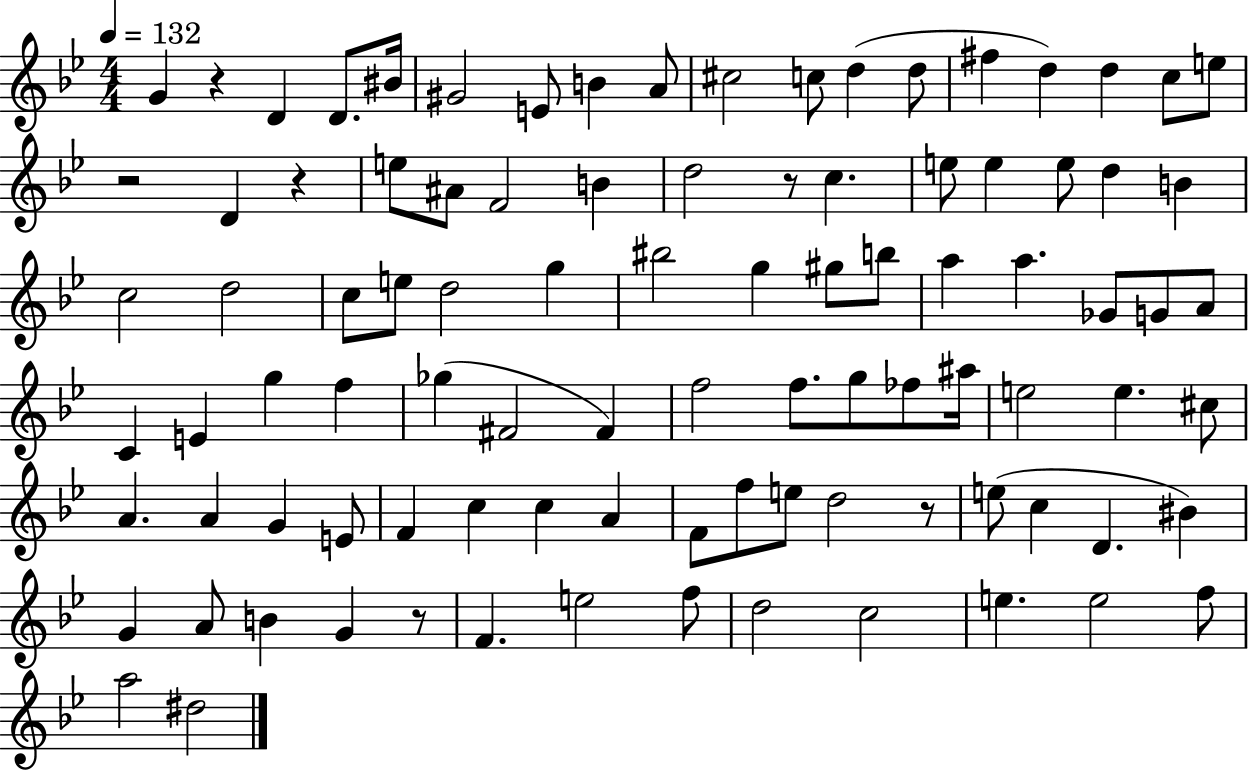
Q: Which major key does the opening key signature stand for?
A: Bb major